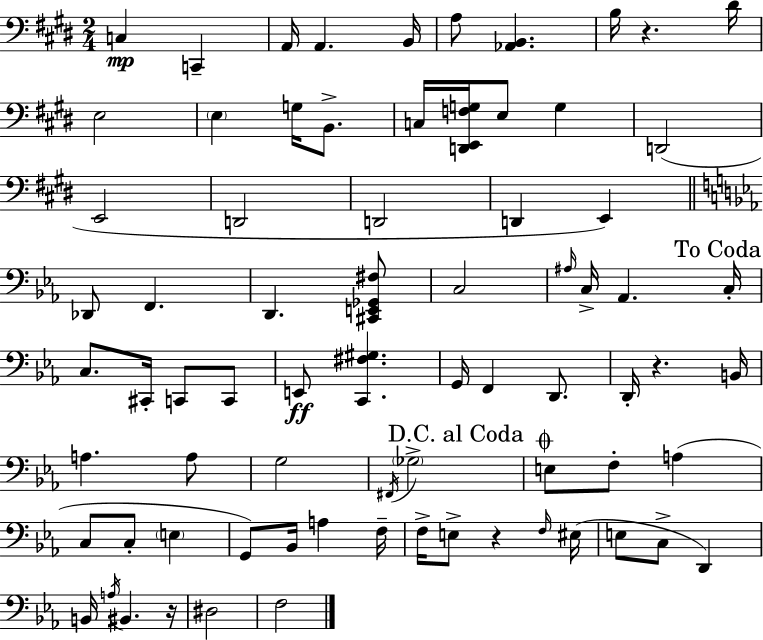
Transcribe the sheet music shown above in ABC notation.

X:1
T:
M:2/4
L:1/8
K:E clef=bass
!mp!=C,2 !tenuto!=C,,2 | A,,/2 A,,3 B,,/2 | A, [_A,,B,,]3 | B,/2 z3 D/2 |
E,4 | E,2 =G,/2 !accent!B,,3/2 | =C,/2 [=D,,E,,=F,=G,]/2 E, =G,2 | (=D,,4 |
E,,4 | =D,,4 | =D,,4 | =D,,2 E,,2) ||
K:Cm clef=bass
_D,, F,,3 | D,,3 [^C,,=E,,_G,,^F,] | C,4 | {^A,/2} !accent!C,/2 _A,,3 .C,/2 "^To Coda"|
C,3/2 .^C,,/2 =C,, =C,, | !ff!=E,, [C,,^F,^G,]3 | G,,/2 F,,2 D,,3/2 | .D,,/2 z3 =B,,/2 |
=A,3 =A, | G,4 | {/^F,,/2} !accent!_G,4 "^D.C. al Coda"| !coda!=E, .F, (=A,2 |
C, .C, =E,2 | G,,) B,,/2 =A,2 !tenuto!F,/2 | !accent!F,/2 !accent!=E, z2 {F,/2} (^E,/2 | =E, !accent!C, D,,2) |
=B,,/2 {/=A,/2} ^B,,3 z/2 | ^D,4 | F,4 |]